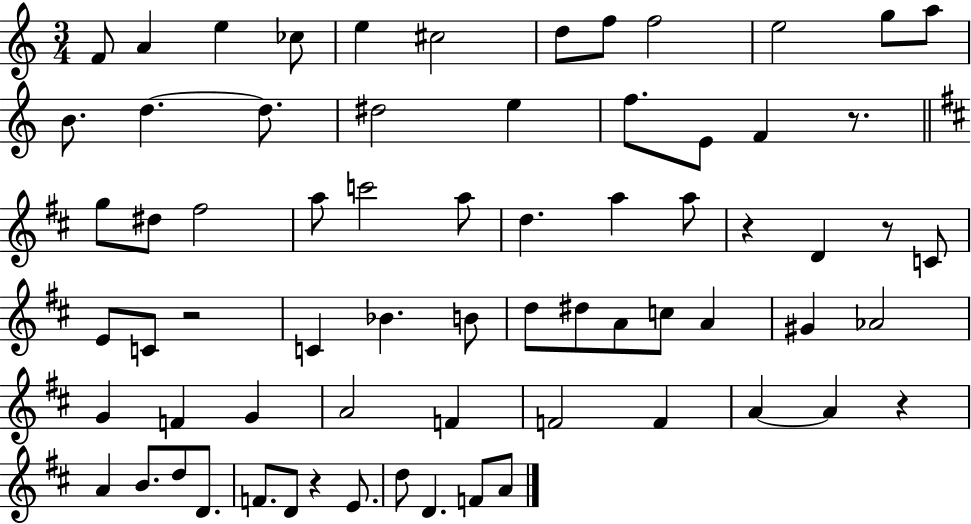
{
  \clef treble
  \numericTimeSignature
  \time 3/4
  \key c \major
  f'8 a'4 e''4 ces''8 | e''4 cis''2 | d''8 f''8 f''2 | e''2 g''8 a''8 | \break b'8. d''4.~ d''8. | dis''2 e''4 | f''8. e'8 f'4 r8. | \bar "||" \break \key d \major g''8 dis''8 fis''2 | a''8 c'''2 a''8 | d''4. a''4 a''8 | r4 d'4 r8 c'8 | \break e'8 c'8 r2 | c'4 bes'4. b'8 | d''8 dis''8 a'8 c''8 a'4 | gis'4 aes'2 | \break g'4 f'4 g'4 | a'2 f'4 | f'2 f'4 | a'4~ a'4 r4 | \break a'4 b'8. d''8 d'8. | f'8. d'8 r4 e'8. | d''8 d'4. f'8 a'8 | \bar "|."
}